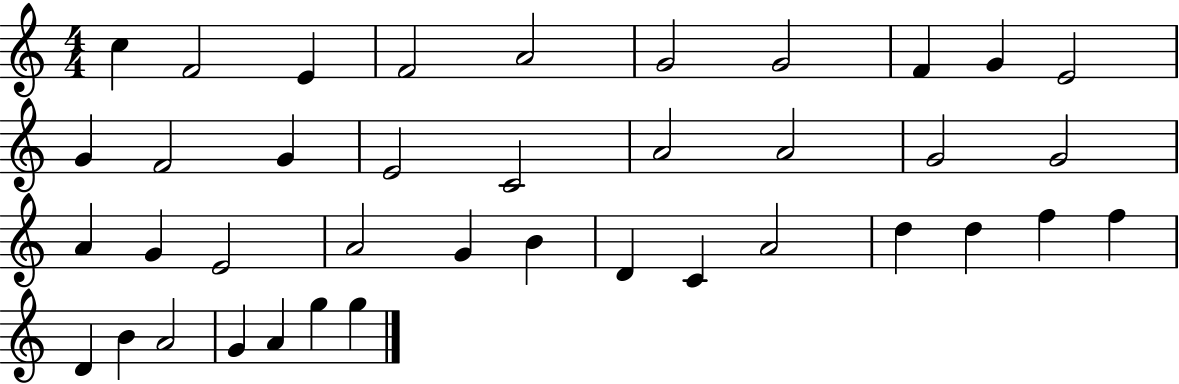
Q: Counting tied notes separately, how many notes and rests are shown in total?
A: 39